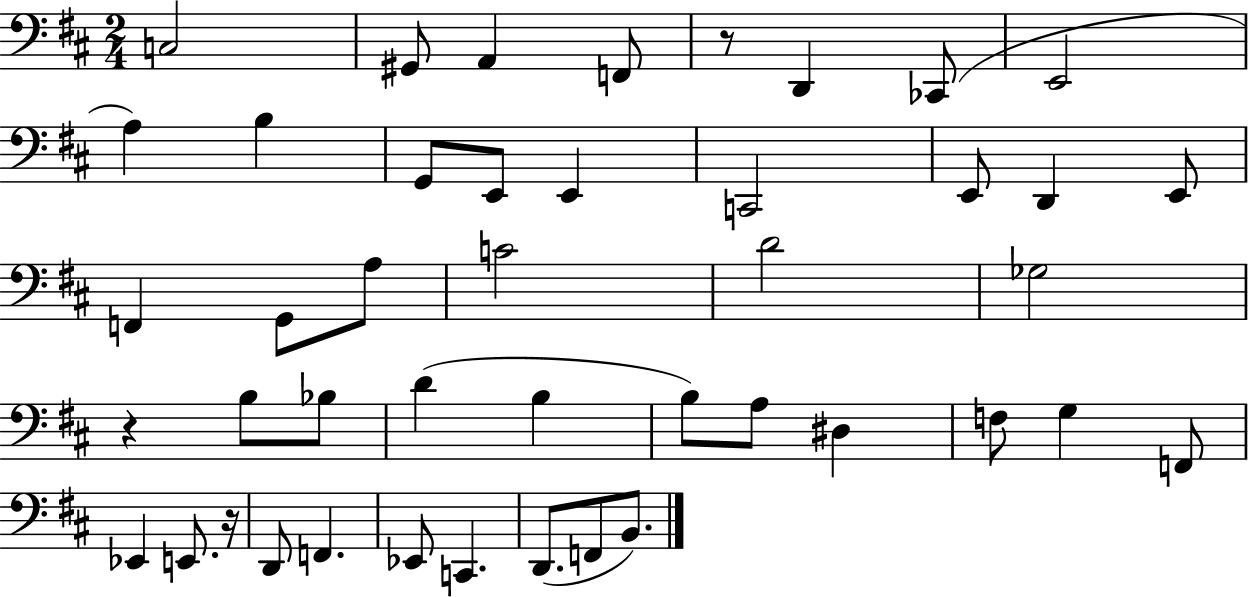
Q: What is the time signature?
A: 2/4